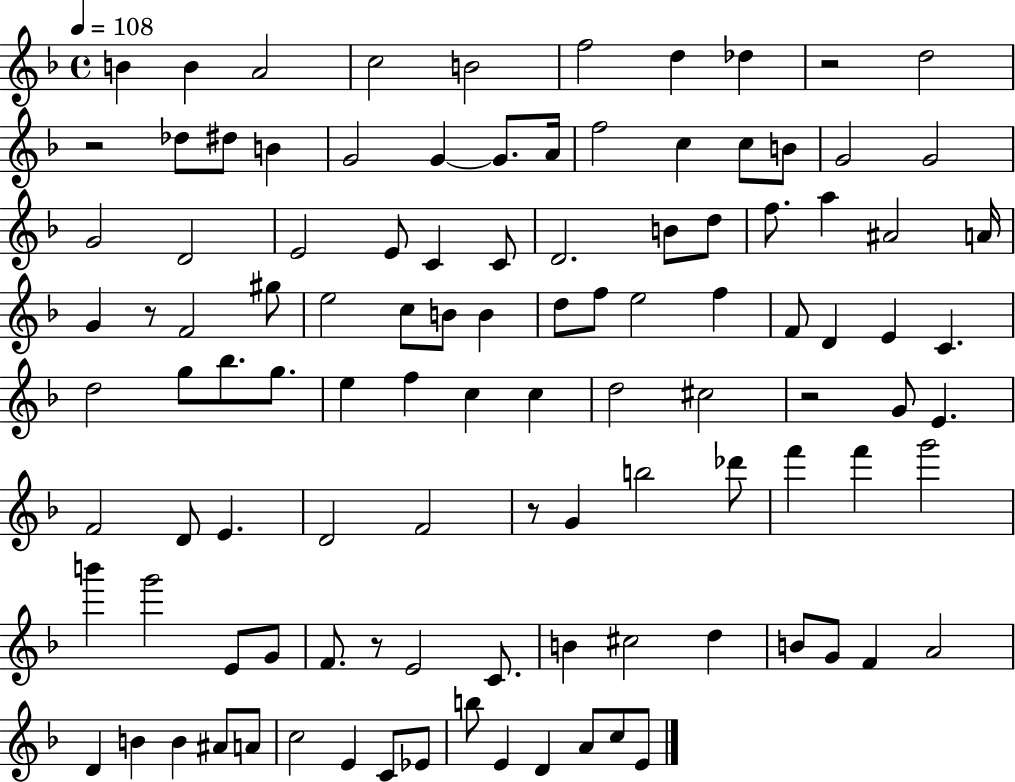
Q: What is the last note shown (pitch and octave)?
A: E4